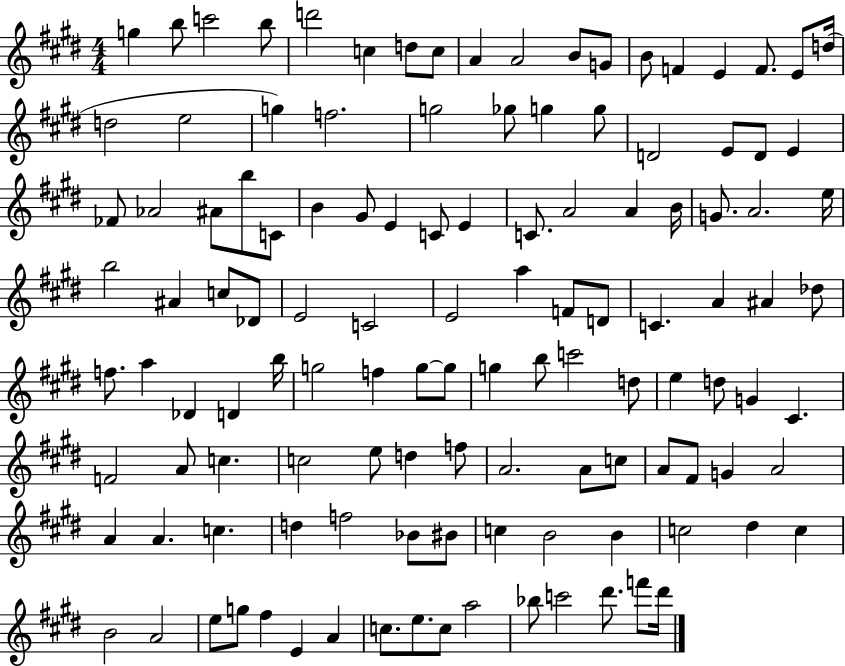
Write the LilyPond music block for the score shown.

{
  \clef treble
  \numericTimeSignature
  \time 4/4
  \key e \major
  g''4 b''8 c'''2 b''8 | d'''2 c''4 d''8 c''8 | a'4 a'2 b'8 g'8 | b'8 f'4 e'4 f'8. e'8 d''16( | \break d''2 e''2 | g''4) f''2. | g''2 ges''8 g''4 g''8 | d'2 e'8 d'8 e'4 | \break fes'8 aes'2 ais'8 b''8 c'8 | b'4 gis'8 e'4 c'8 e'4 | c'8. a'2 a'4 b'16 | g'8. a'2. e''16 | \break b''2 ais'4 c''8 des'8 | e'2 c'2 | e'2 a''4 f'8 d'8 | c'4. a'4 ais'4 des''8 | \break f''8. a''4 des'4 d'4 b''16 | g''2 f''4 g''8~ g''8 | g''4 b''8 c'''2 d''8 | e''4 d''8 g'4 cis'4. | \break f'2 a'8 c''4. | c''2 e''8 d''4 f''8 | a'2. a'8 c''8 | a'8 fis'8 g'4 a'2 | \break a'4 a'4. c''4. | d''4 f''2 bes'8 bis'8 | c''4 b'2 b'4 | c''2 dis''4 c''4 | \break b'2 a'2 | e''8 g''8 fis''4 e'4 a'4 | c''8. e''8. c''8 a''2 | bes''8 c'''2 dis'''8. f'''8 dis'''16 | \break \bar "|."
}